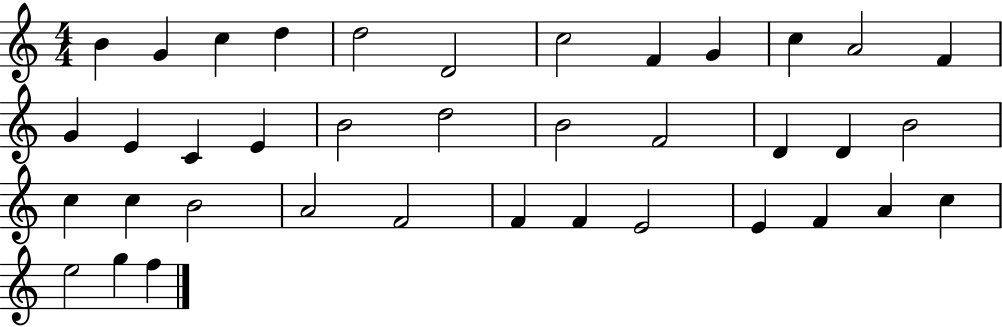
B4/q G4/q C5/q D5/q D5/h D4/h C5/h F4/q G4/q C5/q A4/h F4/q G4/q E4/q C4/q E4/q B4/h D5/h B4/h F4/h D4/q D4/q B4/h C5/q C5/q B4/h A4/h F4/h F4/q F4/q E4/h E4/q F4/q A4/q C5/q E5/h G5/q F5/q